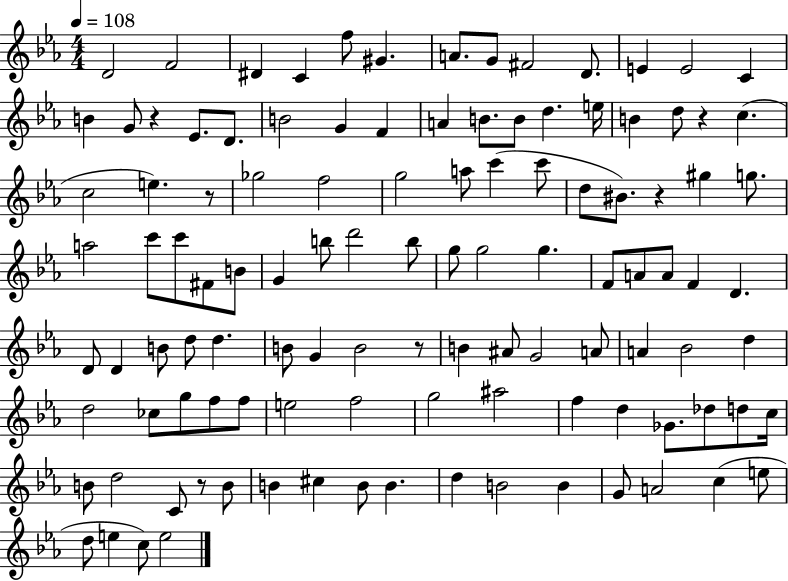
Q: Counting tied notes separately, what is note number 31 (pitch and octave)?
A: Gb5